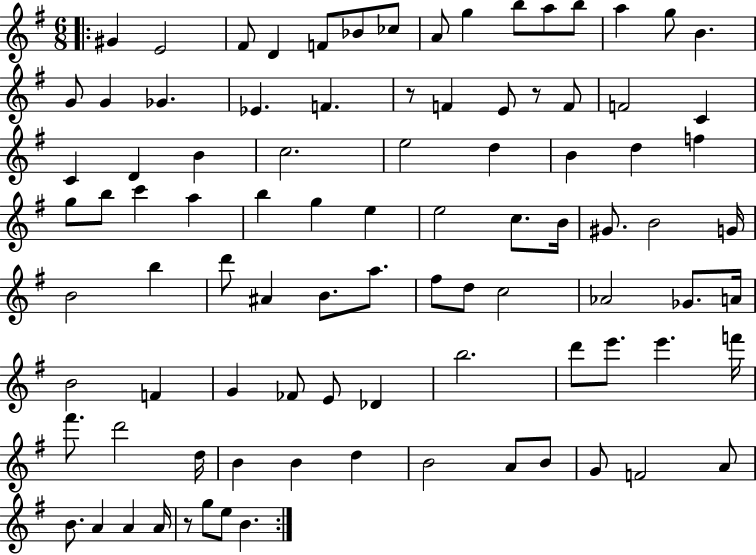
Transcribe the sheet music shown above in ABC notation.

X:1
T:
M:6/8
L:1/8
K:G
|: ^G2 E4 | F D2 =F _B _c | A g2 b a b | a2 g B3 |
G G2 _G3 | _E3 =F3 | z =F2 E z =F | =F4 C2 |
C2 D2 B2 | c6 | e4 d2 | B2 d2 =f2 |
g b c'2 a2 | b2 g2 e2 | e4 c3/2 B/2 | ^G3/2 B4 =G/2 |
B4 b2 | d' ^A2 B3/2 =a3/2 | f d c4 | _A4 _G3/2 =A/2 |
B4 =F2 | G2 _F E _D2 | b6 | d' e'3/2 e'3 =f'/2 |
f'3/2 d'4 d/2 | B2 B2 d2 | B4 A B | G =F4 A |
B3/2 A2 A2 A/2 | z g e B3 :|